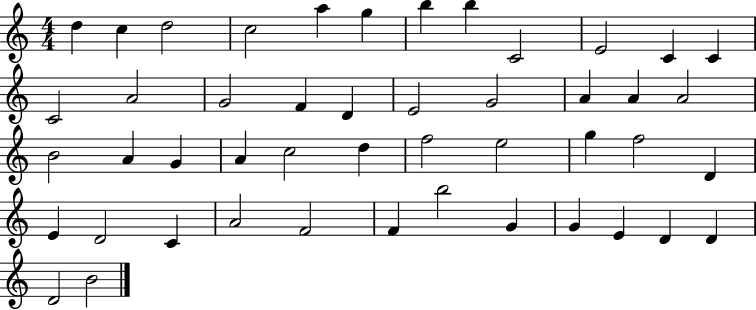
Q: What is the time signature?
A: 4/4